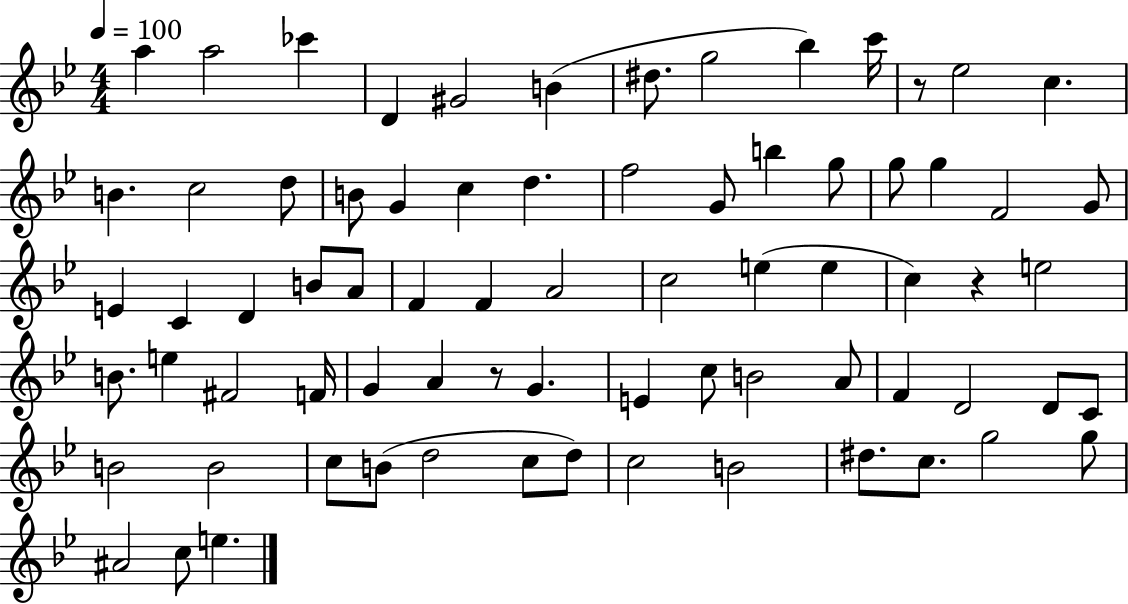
A5/q A5/h Cb6/q D4/q G#4/h B4/q D#5/e. G5/h Bb5/q C6/s R/e Eb5/h C5/q. B4/q. C5/h D5/e B4/e G4/q C5/q D5/q. F5/h G4/e B5/q G5/e G5/e G5/q F4/h G4/e E4/q C4/q D4/q B4/e A4/e F4/q F4/q A4/h C5/h E5/q E5/q C5/q R/q E5/h B4/e. E5/q F#4/h F4/s G4/q A4/q R/e G4/q. E4/q C5/e B4/h A4/e F4/q D4/h D4/e C4/e B4/h B4/h C5/e B4/e D5/h C5/e D5/e C5/h B4/h D#5/e. C5/e. G5/h G5/e A#4/h C5/e E5/q.